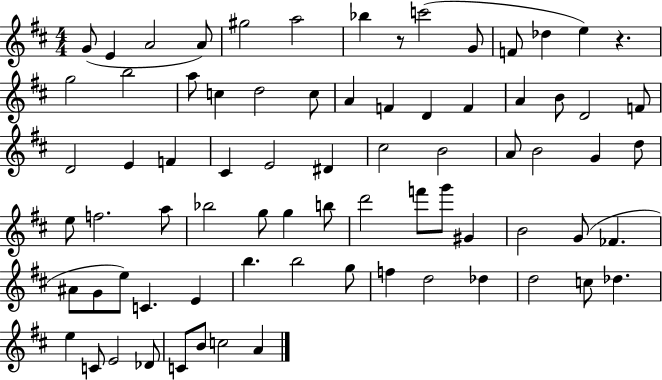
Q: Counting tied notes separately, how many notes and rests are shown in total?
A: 76